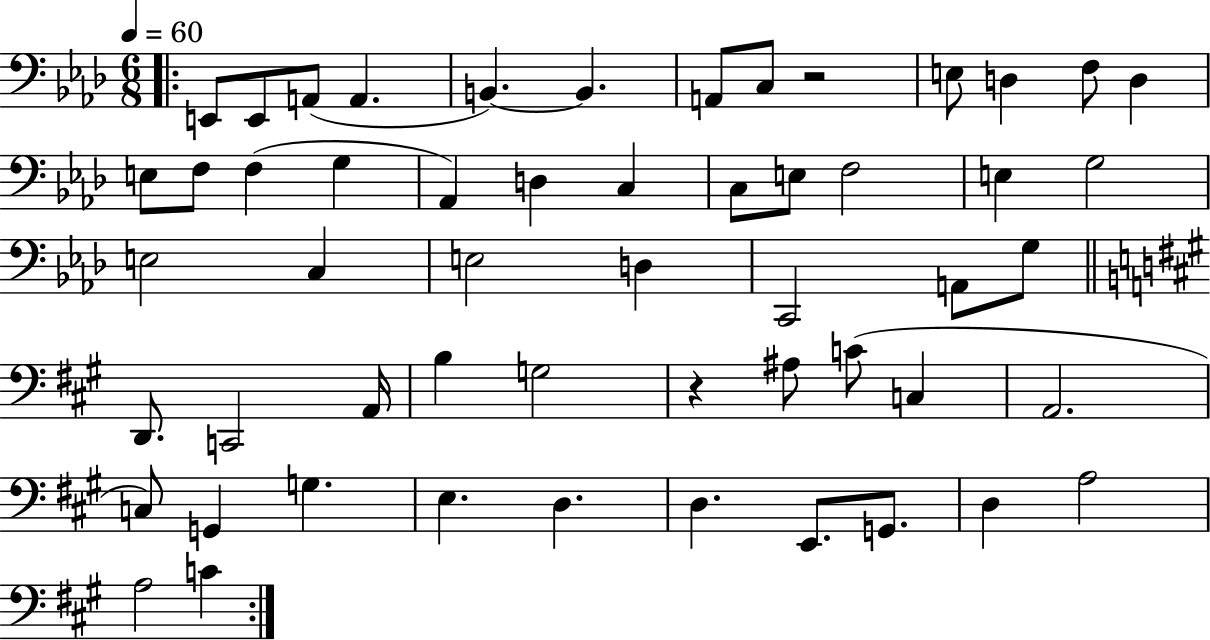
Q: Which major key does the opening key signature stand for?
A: Ab major